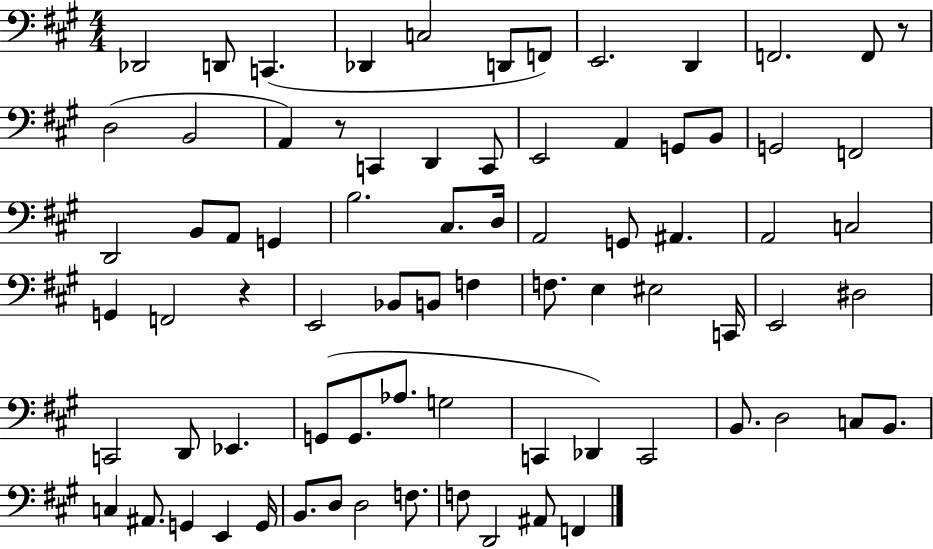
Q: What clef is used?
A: bass